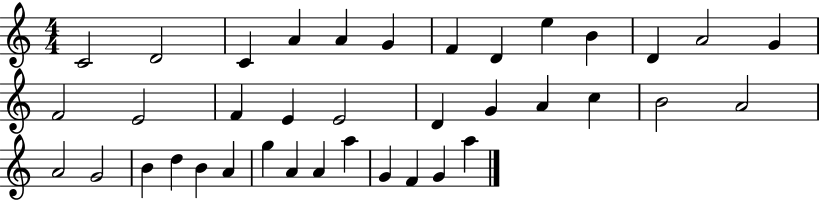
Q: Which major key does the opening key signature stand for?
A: C major